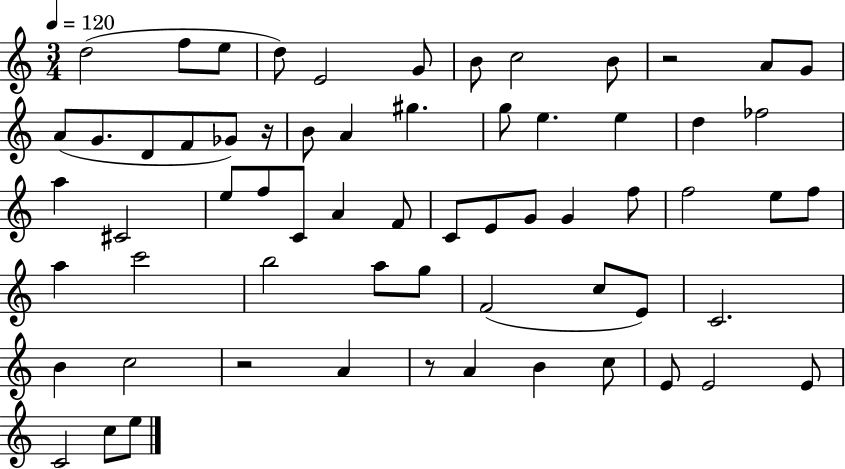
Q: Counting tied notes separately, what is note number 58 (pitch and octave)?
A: C4